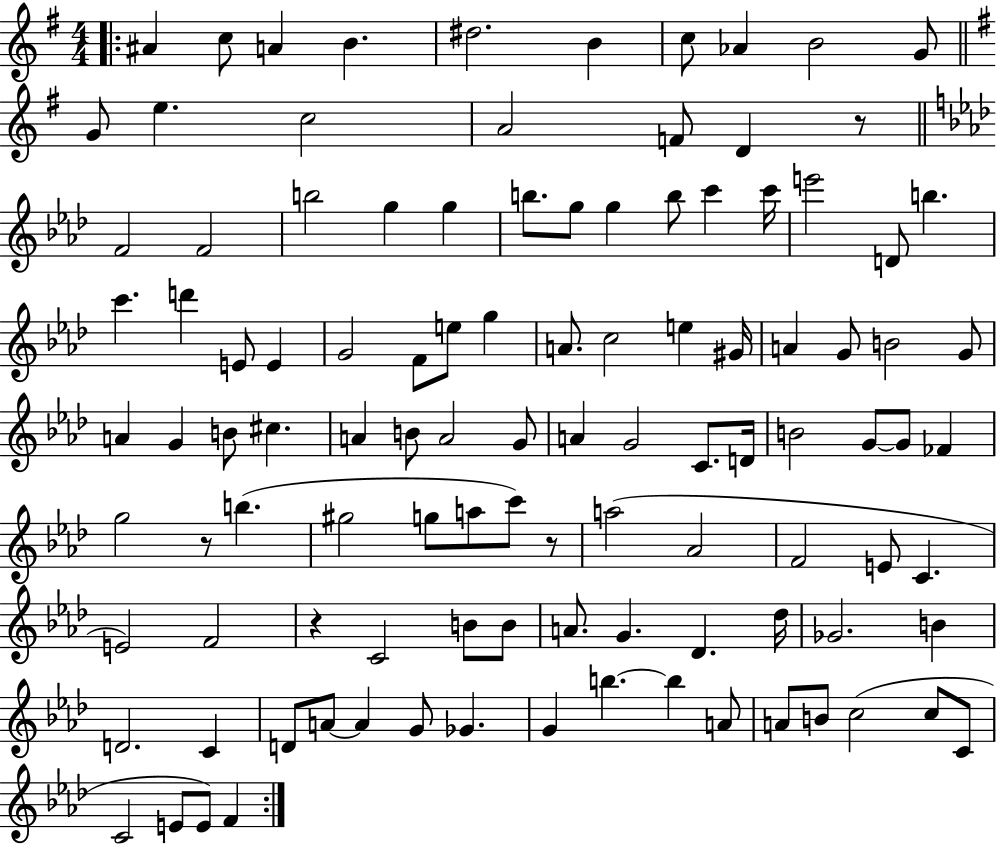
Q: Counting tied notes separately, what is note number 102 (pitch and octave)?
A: E4